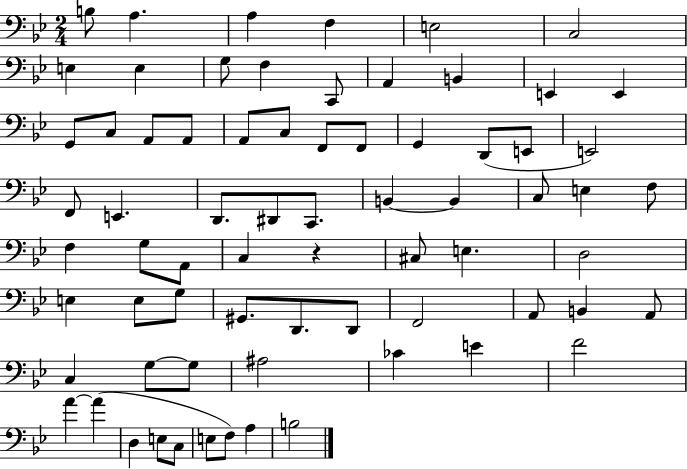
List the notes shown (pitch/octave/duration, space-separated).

B3/e A3/q. A3/q F3/q E3/h C3/h E3/q E3/q G3/e F3/q C2/e A2/q B2/q E2/q E2/q G2/e C3/e A2/e A2/e A2/e C3/e F2/e F2/e G2/q D2/e E2/e E2/h F2/e E2/q. D2/e. D#2/e C2/e. B2/q B2/q C3/e E3/q F3/e F3/q G3/e A2/e C3/q R/q C#3/e E3/q. D3/h E3/q E3/e G3/e G#2/e. D2/e. D2/e F2/h A2/e B2/q A2/e C3/q G3/e G3/e A#3/h Cb4/q E4/q F4/h A4/q A4/q D3/q E3/e C3/e E3/e F3/e A3/q B3/h